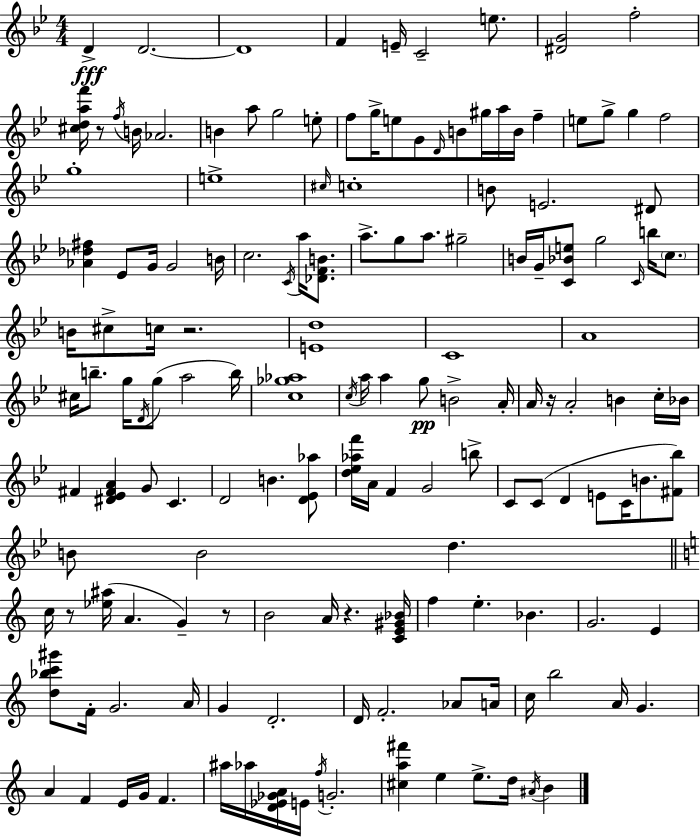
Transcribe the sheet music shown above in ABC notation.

X:1
T:
M:4/4
L:1/8
K:Gm
!fff!!accent!D2 D6- | D8 | F2 !tenuto!=E/2 !tenuto!C4 =e3/2 | [^DG]4 .f4 |
[^cdaf']/2 z {/f/2} =B/2 _A6 | =B2 a g4 .=e | f !accent!g/2 =e G {D/2} =B ^g/2 a/2 =B/2 !tenuto!f2 | =e !accent!g g2 f4 |
.g8 | !accent!=e8 | {^c/2} .=c8 | =B =E6 ^D |
[_A_d^f]2 E G/2 G4 =B/2 | c6 {/C/2} a/2 [_DF=B]3/2 | !accent!a3/2 g a3/2 !tenuto!^g4 | =B/2 !tenuto!G/2 [C_B=e] g4 {C/2} =b/2 c3/2 |
=B/2 !accent!^c =c/2 z6 | [=Ed]8 | C8 | A8 |
^c/2 !tenuto!=b3/2 g/2 {/D/2} (g a4 =b/2) | [c_g_a]8 | {/c/2} a/2 a2 !pp!g !accent!=B4 .A/2 | A/2 z/2 .A4 =B2 .c/2 _B/2 |
^F2 [^DE^FA]2 G C3 | D4 =B3 [DE_a] | [de_af']/2 =A/2 F2 G4 !accent!=b | C (C D2 =E C/2 =B3/2 [^F_b]) |
=B =B4 d3 ||
K:C
c/2 z ([_e^a]/2 =A3 !tenuto!G2) z | B4 A/2 z3 [CE^G_B]/2 | f2 .e3 _B3 | G6 E2 |
[d_bc'^g'] .F/2 =G6 A/2 | G2 .D6 | D/2 .F6 _A =A/2 | c/2 b4 A/2 G3 |
A2 F2 E/2 G/2 F3 | ^a/2 _a/2 [D_E_G=A]/2 =E/2 {/f/2} .=G6 | [^ca^f']2 e2 !accent!e3/2 d/2 {/^A/2} B2 |]